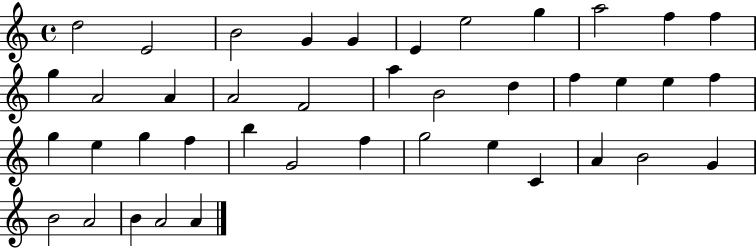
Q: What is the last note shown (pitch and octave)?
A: A4